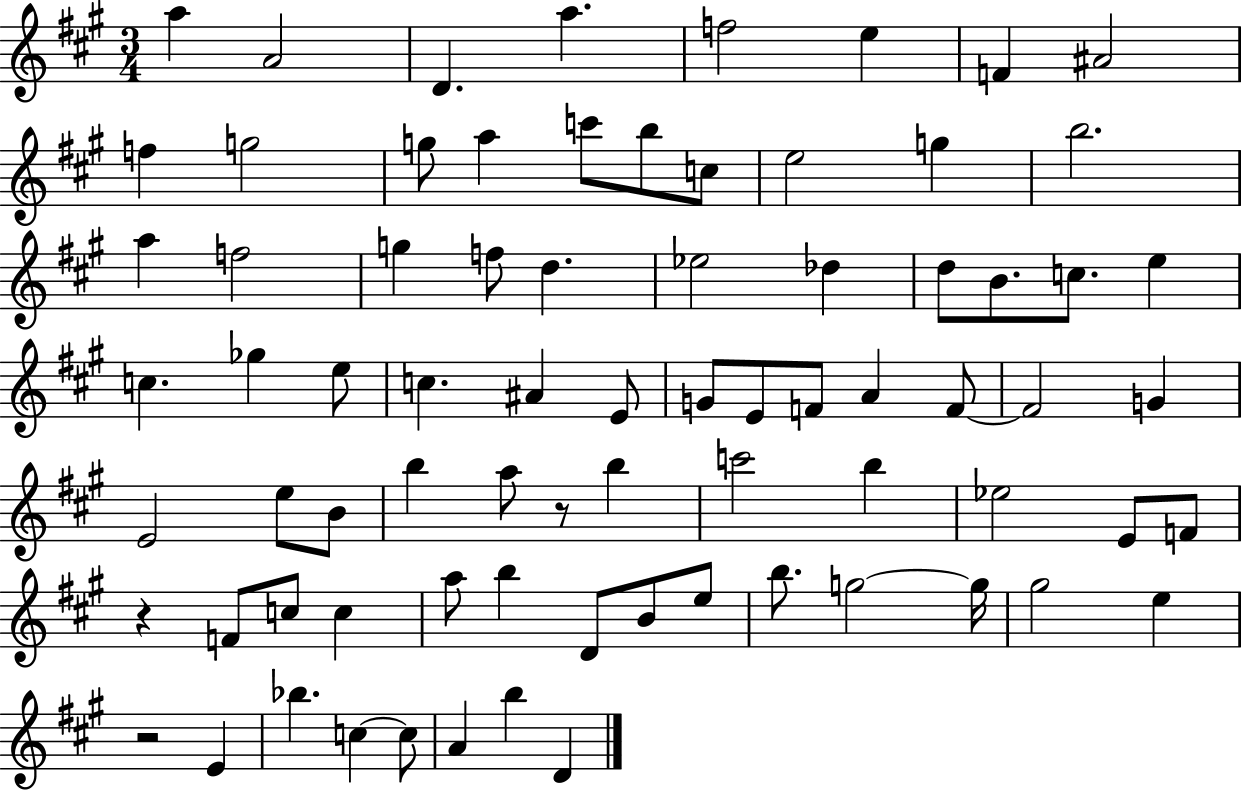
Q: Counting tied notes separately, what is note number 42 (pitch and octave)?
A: G4